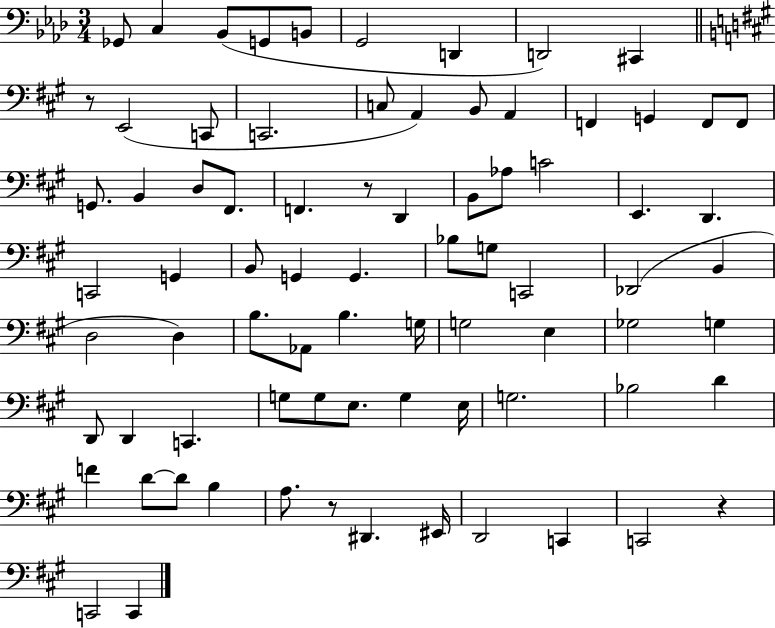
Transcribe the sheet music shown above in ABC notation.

X:1
T:
M:3/4
L:1/8
K:Ab clef=bass
_G,, C,2 (B,, =G,, =B,, | G,,4 =D,,2 | =D,,4) ^C,,2 ||
K:A clef=bass
z (E,,4 =C,, | =C,,6 | =C, A,,2) B,, A,,2 | =F,,2 =G,,2 =F,, =F,, |
=G,,3/2 B,,2 D, F,,3/2 | =F,,3 z D,,2 | B,, _A, =C4 | E,,3 D,,3 |
=C,,4 =G,,2 | B,, =G,,2 =G,,3 | _B, =G, =C,,4 | (_D,,4 B,,2 |
D,4 D,2) | B,3/2 _A,, B,3 =G,/2 | =G,4 E,2 | _G,4 =G,2 |
D,, D,,2 =C,,3 | =G, =G, E,3/2 =G,2 E,/2 | =G,6 | _B,4 D2 |
=F2 D- D B,2 | A,3/2 z ^D,,3 ^E,,/2 | D,,4 =C,,2 | =C,,4 z2 |
=C,,4 =C,,2 |]